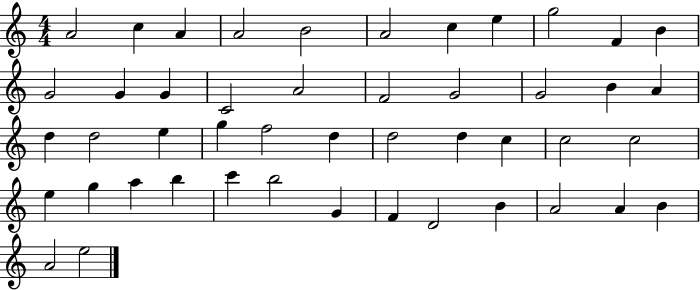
A4/h C5/q A4/q A4/h B4/h A4/h C5/q E5/q G5/h F4/q B4/q G4/h G4/q G4/q C4/h A4/h F4/h G4/h G4/h B4/q A4/q D5/q D5/h E5/q G5/q F5/h D5/q D5/h D5/q C5/q C5/h C5/h E5/q G5/q A5/q B5/q C6/q B5/h G4/q F4/q D4/h B4/q A4/h A4/q B4/q A4/h E5/h